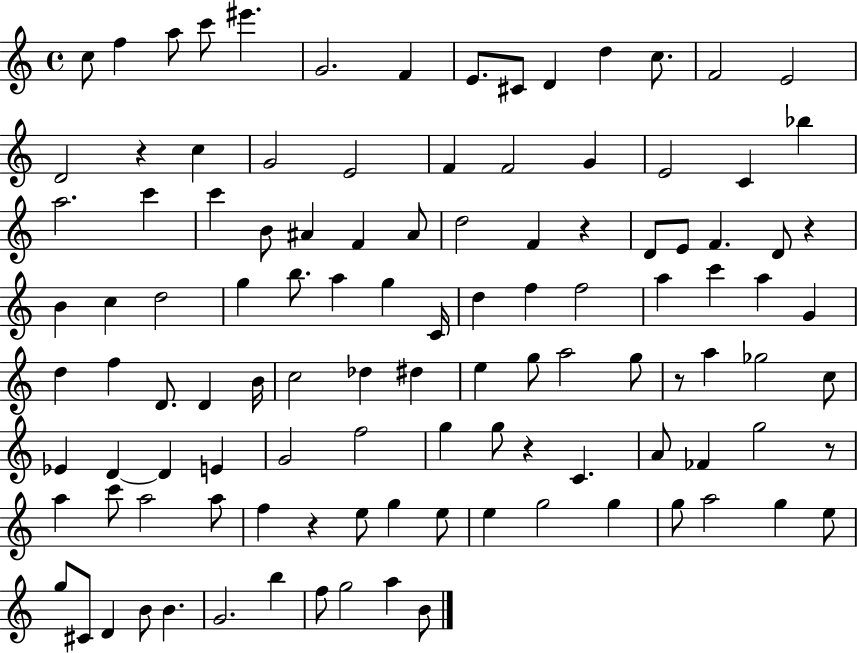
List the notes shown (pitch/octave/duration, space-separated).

C5/e F5/q A5/e C6/e E#6/q. G4/h. F4/q E4/e. C#4/e D4/q D5/q C5/e. F4/h E4/h D4/h R/q C5/q G4/h E4/h F4/q F4/h G4/q E4/h C4/q Bb5/q A5/h. C6/q C6/q B4/e A#4/q F4/q A#4/e D5/h F4/q R/q D4/e E4/e F4/q. D4/e R/q B4/q C5/q D5/h G5/q B5/e. A5/q G5/q C4/s D5/q F5/q F5/h A5/q C6/q A5/q G4/q D5/q F5/q D4/e. D4/q B4/s C5/h Db5/q D#5/q E5/q G5/e A5/h G5/e R/e A5/q Gb5/h C5/e Eb4/q D4/q D4/q E4/q G4/h F5/h G5/q G5/e R/q C4/q. A4/e Fb4/q G5/h R/e A5/q C6/e A5/h A5/e F5/q R/q E5/e G5/q E5/e E5/q G5/h G5/q G5/e A5/h G5/q E5/e G5/e C#4/e D4/q B4/e B4/q. G4/h. B5/q F5/e G5/h A5/q B4/e